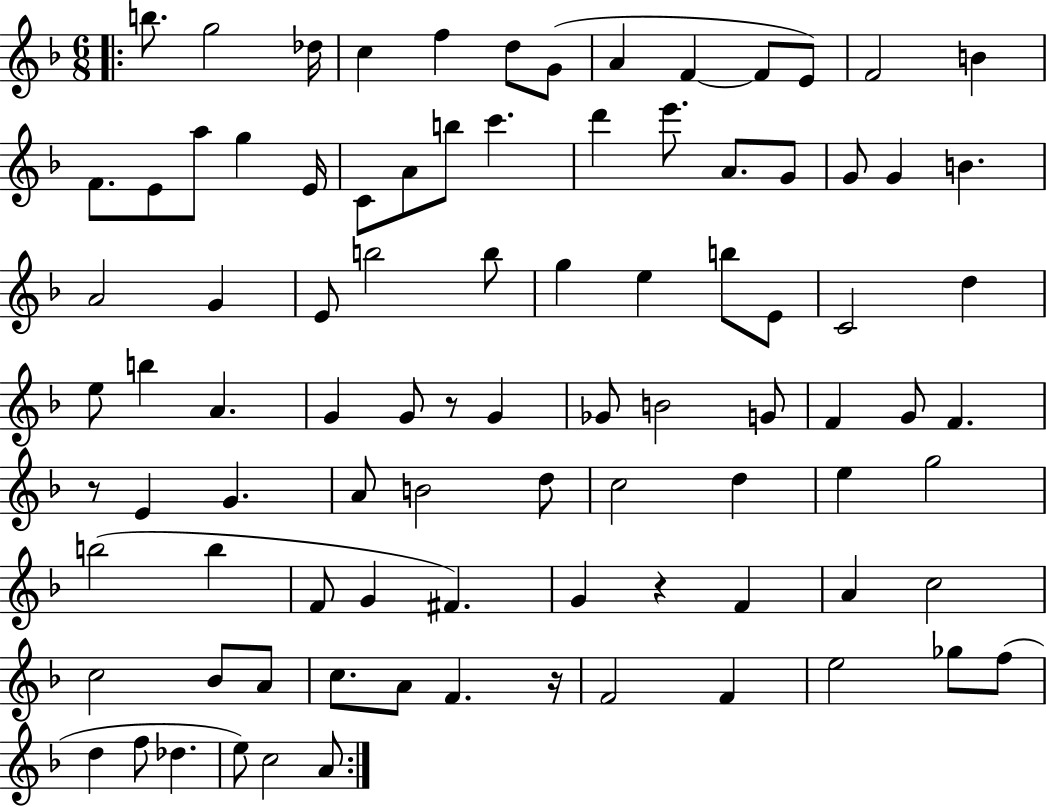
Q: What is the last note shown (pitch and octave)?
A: A4